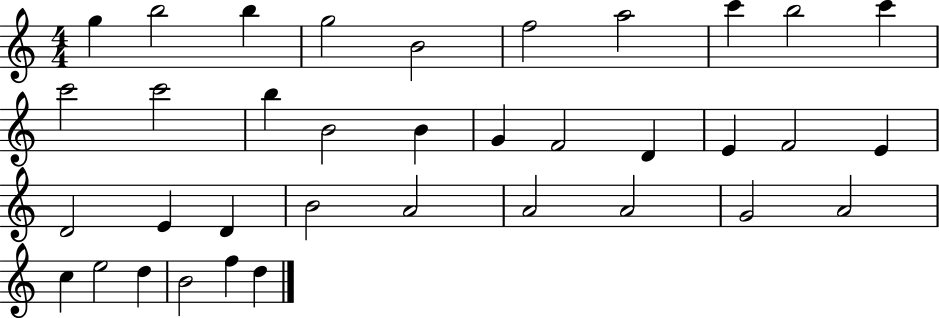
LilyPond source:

{
  \clef treble
  \numericTimeSignature
  \time 4/4
  \key c \major
  g''4 b''2 b''4 | g''2 b'2 | f''2 a''2 | c'''4 b''2 c'''4 | \break c'''2 c'''2 | b''4 b'2 b'4 | g'4 f'2 d'4 | e'4 f'2 e'4 | \break d'2 e'4 d'4 | b'2 a'2 | a'2 a'2 | g'2 a'2 | \break c''4 e''2 d''4 | b'2 f''4 d''4 | \bar "|."
}